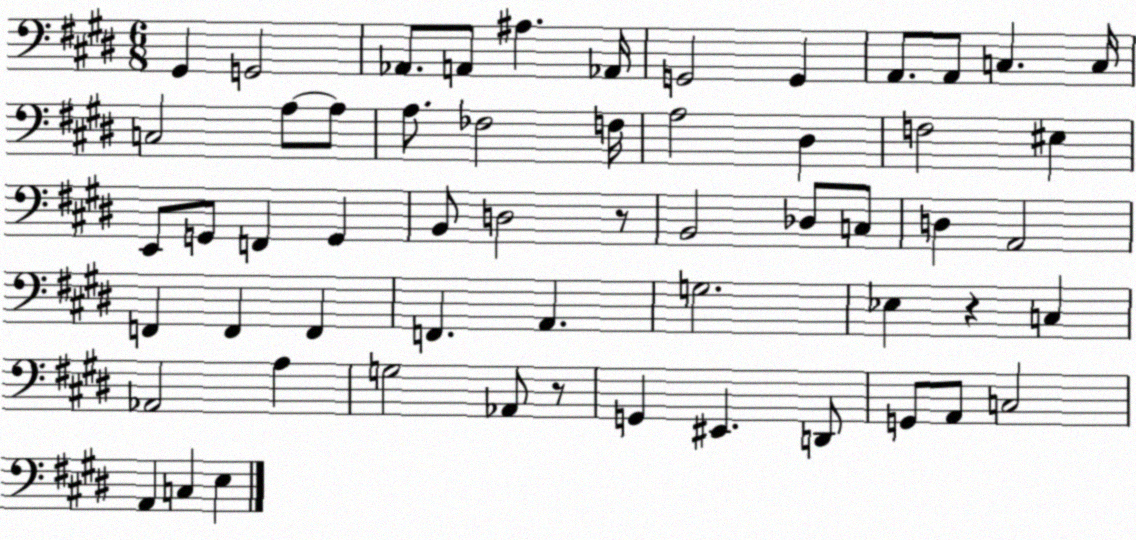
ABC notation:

X:1
T:
M:6/8
L:1/8
K:E clef=bass
G,,2 =G,,4 | _A,,3/2 =A,, ^A,3 _A,,/2 | =G,,4 =G,,2 | A,,3/2 A,, =C,3 =C,/2 |
=C,4 A,- A, | A,3/2 _F,4 =F,/2 | A,4 D,2 | =F,4 ^E,2 |
E,, =G,, =F,,2 =G,,2 | B,, =D,4 z | B,,4 _D, =C, | =D,2 A,,4 |
=F,,2 =F,,2 =F,,2 | =F,,3 A,,3 | =G,6 | _E,2 z2 =C,2 |
_A,,4 =A,2 | =G,4 _A,, z | =G,,2 ^E,,3 =D,, | =G,, A,, =C,4 |
A,,2 =C,2 E,2 |]